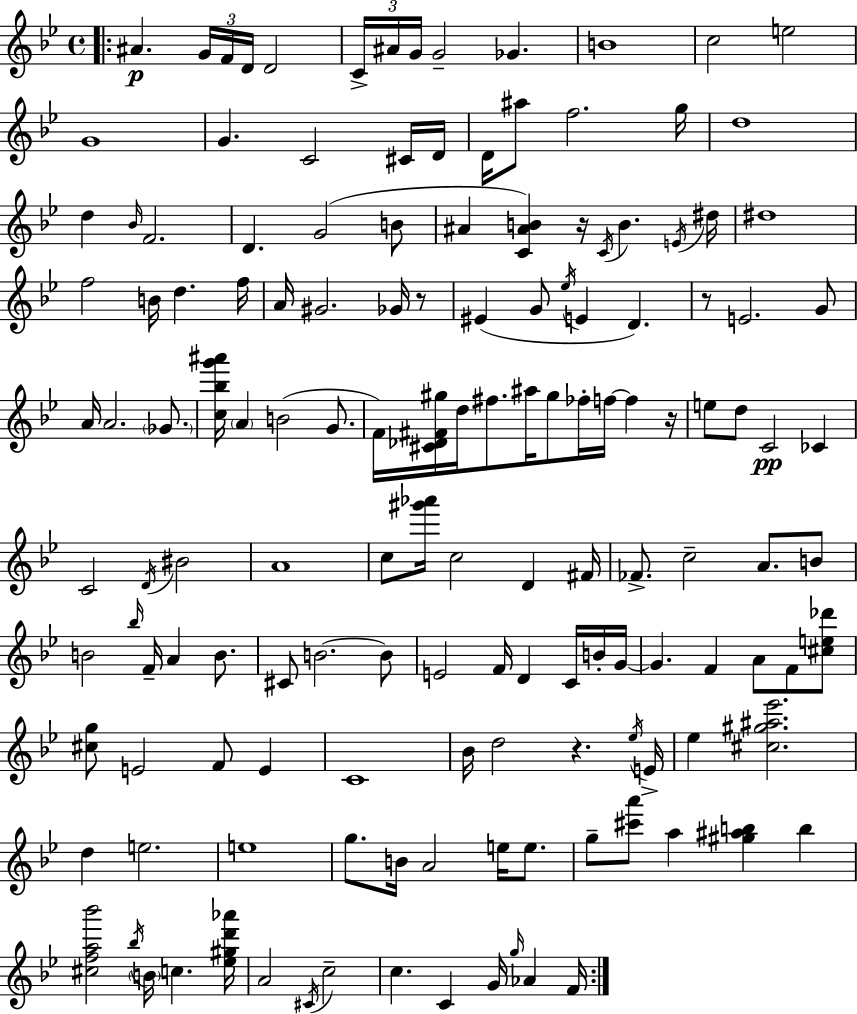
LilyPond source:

{
  \clef treble
  \time 4/4
  \defaultTimeSignature
  \key bes \major
  \repeat volta 2 { \bar ".|:" ais'4.\p \tuplet 3/2 { g'16 f'16 d'16 } d'2 | \tuplet 3/2 { c'16-> ais'16 g'16 } g'2-- ges'4. | b'1 | c''2 e''2 | \break g'1 | g'4. c'2 cis'16 d'16 | d'16 ais''8 f''2. g''16 | d''1 | \break d''4 \grace { bes'16 } f'2. | d'4. g'2( b'8 | ais'4 <c' ais' b'>4) r16 \acciaccatura { c'16 } b'4. \acciaccatura { e'16 } dis''16 | dis''1 | \break f''2 b'16 d''4. f''16 | a'16 gis'2. ges'16 r8 | eis'4( g'8 \acciaccatura { ees''16 } e'4 d'4.) | r8 e'2. g'8 | \break a'16 a'2. \parenthesize ges'8. | <c'' bes'' g''' ais'''>16 \parenthesize a'4 b'2( g'8. | f'16) <cis' des' fis' gis''>16 d''16 fis''8. ais''16 gis''8 fes''16-. f''16~ f''4 r16 | e''8 d''8 c'2\pp ces'4 | \break c'2 \acciaccatura { d'16 } bis'2 | a'1 | c''8 <gis''' aes'''>16 c''2 d'4 fis'16 | fes'8.-> c''2-- a'8. b'8 | \break b'2 \grace { bes''16 } f'16-- a'4 b'8. | cis'8 b'2.~ b'8 | e'2 f'16 d'4 c'16 b'16-. g'16~ | g'4. f'4 a'8 f'8 <cis'' e'' des'''>8 | \break <cis'' g''>8 e'2 f'8 e'4 | c'1 | bes'16 d''2 r4. \acciaccatura { ees''16 } e'16-> | ees''4 <cis'' gis'' ais'' ees'''>2. | \break d''4 e''2. | e''1 | g''8. b'16 a'2 e''16 e''8. | g''8-- <cis''' a'''>8 a''4 <gis'' ais'' b''>4 b''4 | \break <cis'' f'' a'' bes'''>2 \acciaccatura { bes''16 } \parenthesize b'16 c''4. <ees'' gis'' d''' aes'''>16 | a'2 \acciaccatura { cis'16 } c''2-- | c''4. c'4 g'16 \grace { g''16 } aes'4 f'16 | }
}